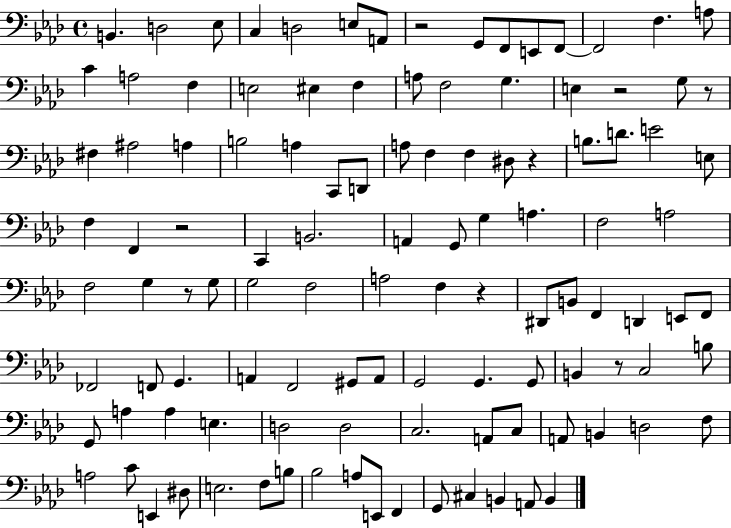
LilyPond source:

{
  \clef bass
  \time 4/4
  \defaultTimeSignature
  \key aes \major
  b,4. d2 ees8 | c4 d2 e8 a,8 | r2 g,8 f,8 e,8 f,8~ | f,2 f4. a8 | \break c'4 a2 f4 | e2 eis4 f4 | a8 f2 g4. | e4 r2 g8 r8 | \break fis4 ais2 a4 | b2 a4 c,8 d,8 | a8 f4 f4 dis8 r4 | b8. d'8. e'2 e8 | \break f4 f,4 r2 | c,4 b,2. | a,4 g,8 g4 a4. | f2 a2 | \break f2 g4 r8 g8 | g2 f2 | a2 f4 r4 | dis,8 b,8 f,4 d,4 e,8 f,8 | \break fes,2 f,8 g,4. | a,4 f,2 gis,8 a,8 | g,2 g,4. g,8 | b,4 r8 c2 b8 | \break g,8 a4 a4 e4. | d2 d2 | c2. a,8 c8 | a,8 b,4 d2 f8 | \break a2 c'8 e,4 dis8 | e2. f8 b8 | bes2 a8 e,8 f,4 | g,8 cis4 b,4 a,8 b,4 | \break \bar "|."
}